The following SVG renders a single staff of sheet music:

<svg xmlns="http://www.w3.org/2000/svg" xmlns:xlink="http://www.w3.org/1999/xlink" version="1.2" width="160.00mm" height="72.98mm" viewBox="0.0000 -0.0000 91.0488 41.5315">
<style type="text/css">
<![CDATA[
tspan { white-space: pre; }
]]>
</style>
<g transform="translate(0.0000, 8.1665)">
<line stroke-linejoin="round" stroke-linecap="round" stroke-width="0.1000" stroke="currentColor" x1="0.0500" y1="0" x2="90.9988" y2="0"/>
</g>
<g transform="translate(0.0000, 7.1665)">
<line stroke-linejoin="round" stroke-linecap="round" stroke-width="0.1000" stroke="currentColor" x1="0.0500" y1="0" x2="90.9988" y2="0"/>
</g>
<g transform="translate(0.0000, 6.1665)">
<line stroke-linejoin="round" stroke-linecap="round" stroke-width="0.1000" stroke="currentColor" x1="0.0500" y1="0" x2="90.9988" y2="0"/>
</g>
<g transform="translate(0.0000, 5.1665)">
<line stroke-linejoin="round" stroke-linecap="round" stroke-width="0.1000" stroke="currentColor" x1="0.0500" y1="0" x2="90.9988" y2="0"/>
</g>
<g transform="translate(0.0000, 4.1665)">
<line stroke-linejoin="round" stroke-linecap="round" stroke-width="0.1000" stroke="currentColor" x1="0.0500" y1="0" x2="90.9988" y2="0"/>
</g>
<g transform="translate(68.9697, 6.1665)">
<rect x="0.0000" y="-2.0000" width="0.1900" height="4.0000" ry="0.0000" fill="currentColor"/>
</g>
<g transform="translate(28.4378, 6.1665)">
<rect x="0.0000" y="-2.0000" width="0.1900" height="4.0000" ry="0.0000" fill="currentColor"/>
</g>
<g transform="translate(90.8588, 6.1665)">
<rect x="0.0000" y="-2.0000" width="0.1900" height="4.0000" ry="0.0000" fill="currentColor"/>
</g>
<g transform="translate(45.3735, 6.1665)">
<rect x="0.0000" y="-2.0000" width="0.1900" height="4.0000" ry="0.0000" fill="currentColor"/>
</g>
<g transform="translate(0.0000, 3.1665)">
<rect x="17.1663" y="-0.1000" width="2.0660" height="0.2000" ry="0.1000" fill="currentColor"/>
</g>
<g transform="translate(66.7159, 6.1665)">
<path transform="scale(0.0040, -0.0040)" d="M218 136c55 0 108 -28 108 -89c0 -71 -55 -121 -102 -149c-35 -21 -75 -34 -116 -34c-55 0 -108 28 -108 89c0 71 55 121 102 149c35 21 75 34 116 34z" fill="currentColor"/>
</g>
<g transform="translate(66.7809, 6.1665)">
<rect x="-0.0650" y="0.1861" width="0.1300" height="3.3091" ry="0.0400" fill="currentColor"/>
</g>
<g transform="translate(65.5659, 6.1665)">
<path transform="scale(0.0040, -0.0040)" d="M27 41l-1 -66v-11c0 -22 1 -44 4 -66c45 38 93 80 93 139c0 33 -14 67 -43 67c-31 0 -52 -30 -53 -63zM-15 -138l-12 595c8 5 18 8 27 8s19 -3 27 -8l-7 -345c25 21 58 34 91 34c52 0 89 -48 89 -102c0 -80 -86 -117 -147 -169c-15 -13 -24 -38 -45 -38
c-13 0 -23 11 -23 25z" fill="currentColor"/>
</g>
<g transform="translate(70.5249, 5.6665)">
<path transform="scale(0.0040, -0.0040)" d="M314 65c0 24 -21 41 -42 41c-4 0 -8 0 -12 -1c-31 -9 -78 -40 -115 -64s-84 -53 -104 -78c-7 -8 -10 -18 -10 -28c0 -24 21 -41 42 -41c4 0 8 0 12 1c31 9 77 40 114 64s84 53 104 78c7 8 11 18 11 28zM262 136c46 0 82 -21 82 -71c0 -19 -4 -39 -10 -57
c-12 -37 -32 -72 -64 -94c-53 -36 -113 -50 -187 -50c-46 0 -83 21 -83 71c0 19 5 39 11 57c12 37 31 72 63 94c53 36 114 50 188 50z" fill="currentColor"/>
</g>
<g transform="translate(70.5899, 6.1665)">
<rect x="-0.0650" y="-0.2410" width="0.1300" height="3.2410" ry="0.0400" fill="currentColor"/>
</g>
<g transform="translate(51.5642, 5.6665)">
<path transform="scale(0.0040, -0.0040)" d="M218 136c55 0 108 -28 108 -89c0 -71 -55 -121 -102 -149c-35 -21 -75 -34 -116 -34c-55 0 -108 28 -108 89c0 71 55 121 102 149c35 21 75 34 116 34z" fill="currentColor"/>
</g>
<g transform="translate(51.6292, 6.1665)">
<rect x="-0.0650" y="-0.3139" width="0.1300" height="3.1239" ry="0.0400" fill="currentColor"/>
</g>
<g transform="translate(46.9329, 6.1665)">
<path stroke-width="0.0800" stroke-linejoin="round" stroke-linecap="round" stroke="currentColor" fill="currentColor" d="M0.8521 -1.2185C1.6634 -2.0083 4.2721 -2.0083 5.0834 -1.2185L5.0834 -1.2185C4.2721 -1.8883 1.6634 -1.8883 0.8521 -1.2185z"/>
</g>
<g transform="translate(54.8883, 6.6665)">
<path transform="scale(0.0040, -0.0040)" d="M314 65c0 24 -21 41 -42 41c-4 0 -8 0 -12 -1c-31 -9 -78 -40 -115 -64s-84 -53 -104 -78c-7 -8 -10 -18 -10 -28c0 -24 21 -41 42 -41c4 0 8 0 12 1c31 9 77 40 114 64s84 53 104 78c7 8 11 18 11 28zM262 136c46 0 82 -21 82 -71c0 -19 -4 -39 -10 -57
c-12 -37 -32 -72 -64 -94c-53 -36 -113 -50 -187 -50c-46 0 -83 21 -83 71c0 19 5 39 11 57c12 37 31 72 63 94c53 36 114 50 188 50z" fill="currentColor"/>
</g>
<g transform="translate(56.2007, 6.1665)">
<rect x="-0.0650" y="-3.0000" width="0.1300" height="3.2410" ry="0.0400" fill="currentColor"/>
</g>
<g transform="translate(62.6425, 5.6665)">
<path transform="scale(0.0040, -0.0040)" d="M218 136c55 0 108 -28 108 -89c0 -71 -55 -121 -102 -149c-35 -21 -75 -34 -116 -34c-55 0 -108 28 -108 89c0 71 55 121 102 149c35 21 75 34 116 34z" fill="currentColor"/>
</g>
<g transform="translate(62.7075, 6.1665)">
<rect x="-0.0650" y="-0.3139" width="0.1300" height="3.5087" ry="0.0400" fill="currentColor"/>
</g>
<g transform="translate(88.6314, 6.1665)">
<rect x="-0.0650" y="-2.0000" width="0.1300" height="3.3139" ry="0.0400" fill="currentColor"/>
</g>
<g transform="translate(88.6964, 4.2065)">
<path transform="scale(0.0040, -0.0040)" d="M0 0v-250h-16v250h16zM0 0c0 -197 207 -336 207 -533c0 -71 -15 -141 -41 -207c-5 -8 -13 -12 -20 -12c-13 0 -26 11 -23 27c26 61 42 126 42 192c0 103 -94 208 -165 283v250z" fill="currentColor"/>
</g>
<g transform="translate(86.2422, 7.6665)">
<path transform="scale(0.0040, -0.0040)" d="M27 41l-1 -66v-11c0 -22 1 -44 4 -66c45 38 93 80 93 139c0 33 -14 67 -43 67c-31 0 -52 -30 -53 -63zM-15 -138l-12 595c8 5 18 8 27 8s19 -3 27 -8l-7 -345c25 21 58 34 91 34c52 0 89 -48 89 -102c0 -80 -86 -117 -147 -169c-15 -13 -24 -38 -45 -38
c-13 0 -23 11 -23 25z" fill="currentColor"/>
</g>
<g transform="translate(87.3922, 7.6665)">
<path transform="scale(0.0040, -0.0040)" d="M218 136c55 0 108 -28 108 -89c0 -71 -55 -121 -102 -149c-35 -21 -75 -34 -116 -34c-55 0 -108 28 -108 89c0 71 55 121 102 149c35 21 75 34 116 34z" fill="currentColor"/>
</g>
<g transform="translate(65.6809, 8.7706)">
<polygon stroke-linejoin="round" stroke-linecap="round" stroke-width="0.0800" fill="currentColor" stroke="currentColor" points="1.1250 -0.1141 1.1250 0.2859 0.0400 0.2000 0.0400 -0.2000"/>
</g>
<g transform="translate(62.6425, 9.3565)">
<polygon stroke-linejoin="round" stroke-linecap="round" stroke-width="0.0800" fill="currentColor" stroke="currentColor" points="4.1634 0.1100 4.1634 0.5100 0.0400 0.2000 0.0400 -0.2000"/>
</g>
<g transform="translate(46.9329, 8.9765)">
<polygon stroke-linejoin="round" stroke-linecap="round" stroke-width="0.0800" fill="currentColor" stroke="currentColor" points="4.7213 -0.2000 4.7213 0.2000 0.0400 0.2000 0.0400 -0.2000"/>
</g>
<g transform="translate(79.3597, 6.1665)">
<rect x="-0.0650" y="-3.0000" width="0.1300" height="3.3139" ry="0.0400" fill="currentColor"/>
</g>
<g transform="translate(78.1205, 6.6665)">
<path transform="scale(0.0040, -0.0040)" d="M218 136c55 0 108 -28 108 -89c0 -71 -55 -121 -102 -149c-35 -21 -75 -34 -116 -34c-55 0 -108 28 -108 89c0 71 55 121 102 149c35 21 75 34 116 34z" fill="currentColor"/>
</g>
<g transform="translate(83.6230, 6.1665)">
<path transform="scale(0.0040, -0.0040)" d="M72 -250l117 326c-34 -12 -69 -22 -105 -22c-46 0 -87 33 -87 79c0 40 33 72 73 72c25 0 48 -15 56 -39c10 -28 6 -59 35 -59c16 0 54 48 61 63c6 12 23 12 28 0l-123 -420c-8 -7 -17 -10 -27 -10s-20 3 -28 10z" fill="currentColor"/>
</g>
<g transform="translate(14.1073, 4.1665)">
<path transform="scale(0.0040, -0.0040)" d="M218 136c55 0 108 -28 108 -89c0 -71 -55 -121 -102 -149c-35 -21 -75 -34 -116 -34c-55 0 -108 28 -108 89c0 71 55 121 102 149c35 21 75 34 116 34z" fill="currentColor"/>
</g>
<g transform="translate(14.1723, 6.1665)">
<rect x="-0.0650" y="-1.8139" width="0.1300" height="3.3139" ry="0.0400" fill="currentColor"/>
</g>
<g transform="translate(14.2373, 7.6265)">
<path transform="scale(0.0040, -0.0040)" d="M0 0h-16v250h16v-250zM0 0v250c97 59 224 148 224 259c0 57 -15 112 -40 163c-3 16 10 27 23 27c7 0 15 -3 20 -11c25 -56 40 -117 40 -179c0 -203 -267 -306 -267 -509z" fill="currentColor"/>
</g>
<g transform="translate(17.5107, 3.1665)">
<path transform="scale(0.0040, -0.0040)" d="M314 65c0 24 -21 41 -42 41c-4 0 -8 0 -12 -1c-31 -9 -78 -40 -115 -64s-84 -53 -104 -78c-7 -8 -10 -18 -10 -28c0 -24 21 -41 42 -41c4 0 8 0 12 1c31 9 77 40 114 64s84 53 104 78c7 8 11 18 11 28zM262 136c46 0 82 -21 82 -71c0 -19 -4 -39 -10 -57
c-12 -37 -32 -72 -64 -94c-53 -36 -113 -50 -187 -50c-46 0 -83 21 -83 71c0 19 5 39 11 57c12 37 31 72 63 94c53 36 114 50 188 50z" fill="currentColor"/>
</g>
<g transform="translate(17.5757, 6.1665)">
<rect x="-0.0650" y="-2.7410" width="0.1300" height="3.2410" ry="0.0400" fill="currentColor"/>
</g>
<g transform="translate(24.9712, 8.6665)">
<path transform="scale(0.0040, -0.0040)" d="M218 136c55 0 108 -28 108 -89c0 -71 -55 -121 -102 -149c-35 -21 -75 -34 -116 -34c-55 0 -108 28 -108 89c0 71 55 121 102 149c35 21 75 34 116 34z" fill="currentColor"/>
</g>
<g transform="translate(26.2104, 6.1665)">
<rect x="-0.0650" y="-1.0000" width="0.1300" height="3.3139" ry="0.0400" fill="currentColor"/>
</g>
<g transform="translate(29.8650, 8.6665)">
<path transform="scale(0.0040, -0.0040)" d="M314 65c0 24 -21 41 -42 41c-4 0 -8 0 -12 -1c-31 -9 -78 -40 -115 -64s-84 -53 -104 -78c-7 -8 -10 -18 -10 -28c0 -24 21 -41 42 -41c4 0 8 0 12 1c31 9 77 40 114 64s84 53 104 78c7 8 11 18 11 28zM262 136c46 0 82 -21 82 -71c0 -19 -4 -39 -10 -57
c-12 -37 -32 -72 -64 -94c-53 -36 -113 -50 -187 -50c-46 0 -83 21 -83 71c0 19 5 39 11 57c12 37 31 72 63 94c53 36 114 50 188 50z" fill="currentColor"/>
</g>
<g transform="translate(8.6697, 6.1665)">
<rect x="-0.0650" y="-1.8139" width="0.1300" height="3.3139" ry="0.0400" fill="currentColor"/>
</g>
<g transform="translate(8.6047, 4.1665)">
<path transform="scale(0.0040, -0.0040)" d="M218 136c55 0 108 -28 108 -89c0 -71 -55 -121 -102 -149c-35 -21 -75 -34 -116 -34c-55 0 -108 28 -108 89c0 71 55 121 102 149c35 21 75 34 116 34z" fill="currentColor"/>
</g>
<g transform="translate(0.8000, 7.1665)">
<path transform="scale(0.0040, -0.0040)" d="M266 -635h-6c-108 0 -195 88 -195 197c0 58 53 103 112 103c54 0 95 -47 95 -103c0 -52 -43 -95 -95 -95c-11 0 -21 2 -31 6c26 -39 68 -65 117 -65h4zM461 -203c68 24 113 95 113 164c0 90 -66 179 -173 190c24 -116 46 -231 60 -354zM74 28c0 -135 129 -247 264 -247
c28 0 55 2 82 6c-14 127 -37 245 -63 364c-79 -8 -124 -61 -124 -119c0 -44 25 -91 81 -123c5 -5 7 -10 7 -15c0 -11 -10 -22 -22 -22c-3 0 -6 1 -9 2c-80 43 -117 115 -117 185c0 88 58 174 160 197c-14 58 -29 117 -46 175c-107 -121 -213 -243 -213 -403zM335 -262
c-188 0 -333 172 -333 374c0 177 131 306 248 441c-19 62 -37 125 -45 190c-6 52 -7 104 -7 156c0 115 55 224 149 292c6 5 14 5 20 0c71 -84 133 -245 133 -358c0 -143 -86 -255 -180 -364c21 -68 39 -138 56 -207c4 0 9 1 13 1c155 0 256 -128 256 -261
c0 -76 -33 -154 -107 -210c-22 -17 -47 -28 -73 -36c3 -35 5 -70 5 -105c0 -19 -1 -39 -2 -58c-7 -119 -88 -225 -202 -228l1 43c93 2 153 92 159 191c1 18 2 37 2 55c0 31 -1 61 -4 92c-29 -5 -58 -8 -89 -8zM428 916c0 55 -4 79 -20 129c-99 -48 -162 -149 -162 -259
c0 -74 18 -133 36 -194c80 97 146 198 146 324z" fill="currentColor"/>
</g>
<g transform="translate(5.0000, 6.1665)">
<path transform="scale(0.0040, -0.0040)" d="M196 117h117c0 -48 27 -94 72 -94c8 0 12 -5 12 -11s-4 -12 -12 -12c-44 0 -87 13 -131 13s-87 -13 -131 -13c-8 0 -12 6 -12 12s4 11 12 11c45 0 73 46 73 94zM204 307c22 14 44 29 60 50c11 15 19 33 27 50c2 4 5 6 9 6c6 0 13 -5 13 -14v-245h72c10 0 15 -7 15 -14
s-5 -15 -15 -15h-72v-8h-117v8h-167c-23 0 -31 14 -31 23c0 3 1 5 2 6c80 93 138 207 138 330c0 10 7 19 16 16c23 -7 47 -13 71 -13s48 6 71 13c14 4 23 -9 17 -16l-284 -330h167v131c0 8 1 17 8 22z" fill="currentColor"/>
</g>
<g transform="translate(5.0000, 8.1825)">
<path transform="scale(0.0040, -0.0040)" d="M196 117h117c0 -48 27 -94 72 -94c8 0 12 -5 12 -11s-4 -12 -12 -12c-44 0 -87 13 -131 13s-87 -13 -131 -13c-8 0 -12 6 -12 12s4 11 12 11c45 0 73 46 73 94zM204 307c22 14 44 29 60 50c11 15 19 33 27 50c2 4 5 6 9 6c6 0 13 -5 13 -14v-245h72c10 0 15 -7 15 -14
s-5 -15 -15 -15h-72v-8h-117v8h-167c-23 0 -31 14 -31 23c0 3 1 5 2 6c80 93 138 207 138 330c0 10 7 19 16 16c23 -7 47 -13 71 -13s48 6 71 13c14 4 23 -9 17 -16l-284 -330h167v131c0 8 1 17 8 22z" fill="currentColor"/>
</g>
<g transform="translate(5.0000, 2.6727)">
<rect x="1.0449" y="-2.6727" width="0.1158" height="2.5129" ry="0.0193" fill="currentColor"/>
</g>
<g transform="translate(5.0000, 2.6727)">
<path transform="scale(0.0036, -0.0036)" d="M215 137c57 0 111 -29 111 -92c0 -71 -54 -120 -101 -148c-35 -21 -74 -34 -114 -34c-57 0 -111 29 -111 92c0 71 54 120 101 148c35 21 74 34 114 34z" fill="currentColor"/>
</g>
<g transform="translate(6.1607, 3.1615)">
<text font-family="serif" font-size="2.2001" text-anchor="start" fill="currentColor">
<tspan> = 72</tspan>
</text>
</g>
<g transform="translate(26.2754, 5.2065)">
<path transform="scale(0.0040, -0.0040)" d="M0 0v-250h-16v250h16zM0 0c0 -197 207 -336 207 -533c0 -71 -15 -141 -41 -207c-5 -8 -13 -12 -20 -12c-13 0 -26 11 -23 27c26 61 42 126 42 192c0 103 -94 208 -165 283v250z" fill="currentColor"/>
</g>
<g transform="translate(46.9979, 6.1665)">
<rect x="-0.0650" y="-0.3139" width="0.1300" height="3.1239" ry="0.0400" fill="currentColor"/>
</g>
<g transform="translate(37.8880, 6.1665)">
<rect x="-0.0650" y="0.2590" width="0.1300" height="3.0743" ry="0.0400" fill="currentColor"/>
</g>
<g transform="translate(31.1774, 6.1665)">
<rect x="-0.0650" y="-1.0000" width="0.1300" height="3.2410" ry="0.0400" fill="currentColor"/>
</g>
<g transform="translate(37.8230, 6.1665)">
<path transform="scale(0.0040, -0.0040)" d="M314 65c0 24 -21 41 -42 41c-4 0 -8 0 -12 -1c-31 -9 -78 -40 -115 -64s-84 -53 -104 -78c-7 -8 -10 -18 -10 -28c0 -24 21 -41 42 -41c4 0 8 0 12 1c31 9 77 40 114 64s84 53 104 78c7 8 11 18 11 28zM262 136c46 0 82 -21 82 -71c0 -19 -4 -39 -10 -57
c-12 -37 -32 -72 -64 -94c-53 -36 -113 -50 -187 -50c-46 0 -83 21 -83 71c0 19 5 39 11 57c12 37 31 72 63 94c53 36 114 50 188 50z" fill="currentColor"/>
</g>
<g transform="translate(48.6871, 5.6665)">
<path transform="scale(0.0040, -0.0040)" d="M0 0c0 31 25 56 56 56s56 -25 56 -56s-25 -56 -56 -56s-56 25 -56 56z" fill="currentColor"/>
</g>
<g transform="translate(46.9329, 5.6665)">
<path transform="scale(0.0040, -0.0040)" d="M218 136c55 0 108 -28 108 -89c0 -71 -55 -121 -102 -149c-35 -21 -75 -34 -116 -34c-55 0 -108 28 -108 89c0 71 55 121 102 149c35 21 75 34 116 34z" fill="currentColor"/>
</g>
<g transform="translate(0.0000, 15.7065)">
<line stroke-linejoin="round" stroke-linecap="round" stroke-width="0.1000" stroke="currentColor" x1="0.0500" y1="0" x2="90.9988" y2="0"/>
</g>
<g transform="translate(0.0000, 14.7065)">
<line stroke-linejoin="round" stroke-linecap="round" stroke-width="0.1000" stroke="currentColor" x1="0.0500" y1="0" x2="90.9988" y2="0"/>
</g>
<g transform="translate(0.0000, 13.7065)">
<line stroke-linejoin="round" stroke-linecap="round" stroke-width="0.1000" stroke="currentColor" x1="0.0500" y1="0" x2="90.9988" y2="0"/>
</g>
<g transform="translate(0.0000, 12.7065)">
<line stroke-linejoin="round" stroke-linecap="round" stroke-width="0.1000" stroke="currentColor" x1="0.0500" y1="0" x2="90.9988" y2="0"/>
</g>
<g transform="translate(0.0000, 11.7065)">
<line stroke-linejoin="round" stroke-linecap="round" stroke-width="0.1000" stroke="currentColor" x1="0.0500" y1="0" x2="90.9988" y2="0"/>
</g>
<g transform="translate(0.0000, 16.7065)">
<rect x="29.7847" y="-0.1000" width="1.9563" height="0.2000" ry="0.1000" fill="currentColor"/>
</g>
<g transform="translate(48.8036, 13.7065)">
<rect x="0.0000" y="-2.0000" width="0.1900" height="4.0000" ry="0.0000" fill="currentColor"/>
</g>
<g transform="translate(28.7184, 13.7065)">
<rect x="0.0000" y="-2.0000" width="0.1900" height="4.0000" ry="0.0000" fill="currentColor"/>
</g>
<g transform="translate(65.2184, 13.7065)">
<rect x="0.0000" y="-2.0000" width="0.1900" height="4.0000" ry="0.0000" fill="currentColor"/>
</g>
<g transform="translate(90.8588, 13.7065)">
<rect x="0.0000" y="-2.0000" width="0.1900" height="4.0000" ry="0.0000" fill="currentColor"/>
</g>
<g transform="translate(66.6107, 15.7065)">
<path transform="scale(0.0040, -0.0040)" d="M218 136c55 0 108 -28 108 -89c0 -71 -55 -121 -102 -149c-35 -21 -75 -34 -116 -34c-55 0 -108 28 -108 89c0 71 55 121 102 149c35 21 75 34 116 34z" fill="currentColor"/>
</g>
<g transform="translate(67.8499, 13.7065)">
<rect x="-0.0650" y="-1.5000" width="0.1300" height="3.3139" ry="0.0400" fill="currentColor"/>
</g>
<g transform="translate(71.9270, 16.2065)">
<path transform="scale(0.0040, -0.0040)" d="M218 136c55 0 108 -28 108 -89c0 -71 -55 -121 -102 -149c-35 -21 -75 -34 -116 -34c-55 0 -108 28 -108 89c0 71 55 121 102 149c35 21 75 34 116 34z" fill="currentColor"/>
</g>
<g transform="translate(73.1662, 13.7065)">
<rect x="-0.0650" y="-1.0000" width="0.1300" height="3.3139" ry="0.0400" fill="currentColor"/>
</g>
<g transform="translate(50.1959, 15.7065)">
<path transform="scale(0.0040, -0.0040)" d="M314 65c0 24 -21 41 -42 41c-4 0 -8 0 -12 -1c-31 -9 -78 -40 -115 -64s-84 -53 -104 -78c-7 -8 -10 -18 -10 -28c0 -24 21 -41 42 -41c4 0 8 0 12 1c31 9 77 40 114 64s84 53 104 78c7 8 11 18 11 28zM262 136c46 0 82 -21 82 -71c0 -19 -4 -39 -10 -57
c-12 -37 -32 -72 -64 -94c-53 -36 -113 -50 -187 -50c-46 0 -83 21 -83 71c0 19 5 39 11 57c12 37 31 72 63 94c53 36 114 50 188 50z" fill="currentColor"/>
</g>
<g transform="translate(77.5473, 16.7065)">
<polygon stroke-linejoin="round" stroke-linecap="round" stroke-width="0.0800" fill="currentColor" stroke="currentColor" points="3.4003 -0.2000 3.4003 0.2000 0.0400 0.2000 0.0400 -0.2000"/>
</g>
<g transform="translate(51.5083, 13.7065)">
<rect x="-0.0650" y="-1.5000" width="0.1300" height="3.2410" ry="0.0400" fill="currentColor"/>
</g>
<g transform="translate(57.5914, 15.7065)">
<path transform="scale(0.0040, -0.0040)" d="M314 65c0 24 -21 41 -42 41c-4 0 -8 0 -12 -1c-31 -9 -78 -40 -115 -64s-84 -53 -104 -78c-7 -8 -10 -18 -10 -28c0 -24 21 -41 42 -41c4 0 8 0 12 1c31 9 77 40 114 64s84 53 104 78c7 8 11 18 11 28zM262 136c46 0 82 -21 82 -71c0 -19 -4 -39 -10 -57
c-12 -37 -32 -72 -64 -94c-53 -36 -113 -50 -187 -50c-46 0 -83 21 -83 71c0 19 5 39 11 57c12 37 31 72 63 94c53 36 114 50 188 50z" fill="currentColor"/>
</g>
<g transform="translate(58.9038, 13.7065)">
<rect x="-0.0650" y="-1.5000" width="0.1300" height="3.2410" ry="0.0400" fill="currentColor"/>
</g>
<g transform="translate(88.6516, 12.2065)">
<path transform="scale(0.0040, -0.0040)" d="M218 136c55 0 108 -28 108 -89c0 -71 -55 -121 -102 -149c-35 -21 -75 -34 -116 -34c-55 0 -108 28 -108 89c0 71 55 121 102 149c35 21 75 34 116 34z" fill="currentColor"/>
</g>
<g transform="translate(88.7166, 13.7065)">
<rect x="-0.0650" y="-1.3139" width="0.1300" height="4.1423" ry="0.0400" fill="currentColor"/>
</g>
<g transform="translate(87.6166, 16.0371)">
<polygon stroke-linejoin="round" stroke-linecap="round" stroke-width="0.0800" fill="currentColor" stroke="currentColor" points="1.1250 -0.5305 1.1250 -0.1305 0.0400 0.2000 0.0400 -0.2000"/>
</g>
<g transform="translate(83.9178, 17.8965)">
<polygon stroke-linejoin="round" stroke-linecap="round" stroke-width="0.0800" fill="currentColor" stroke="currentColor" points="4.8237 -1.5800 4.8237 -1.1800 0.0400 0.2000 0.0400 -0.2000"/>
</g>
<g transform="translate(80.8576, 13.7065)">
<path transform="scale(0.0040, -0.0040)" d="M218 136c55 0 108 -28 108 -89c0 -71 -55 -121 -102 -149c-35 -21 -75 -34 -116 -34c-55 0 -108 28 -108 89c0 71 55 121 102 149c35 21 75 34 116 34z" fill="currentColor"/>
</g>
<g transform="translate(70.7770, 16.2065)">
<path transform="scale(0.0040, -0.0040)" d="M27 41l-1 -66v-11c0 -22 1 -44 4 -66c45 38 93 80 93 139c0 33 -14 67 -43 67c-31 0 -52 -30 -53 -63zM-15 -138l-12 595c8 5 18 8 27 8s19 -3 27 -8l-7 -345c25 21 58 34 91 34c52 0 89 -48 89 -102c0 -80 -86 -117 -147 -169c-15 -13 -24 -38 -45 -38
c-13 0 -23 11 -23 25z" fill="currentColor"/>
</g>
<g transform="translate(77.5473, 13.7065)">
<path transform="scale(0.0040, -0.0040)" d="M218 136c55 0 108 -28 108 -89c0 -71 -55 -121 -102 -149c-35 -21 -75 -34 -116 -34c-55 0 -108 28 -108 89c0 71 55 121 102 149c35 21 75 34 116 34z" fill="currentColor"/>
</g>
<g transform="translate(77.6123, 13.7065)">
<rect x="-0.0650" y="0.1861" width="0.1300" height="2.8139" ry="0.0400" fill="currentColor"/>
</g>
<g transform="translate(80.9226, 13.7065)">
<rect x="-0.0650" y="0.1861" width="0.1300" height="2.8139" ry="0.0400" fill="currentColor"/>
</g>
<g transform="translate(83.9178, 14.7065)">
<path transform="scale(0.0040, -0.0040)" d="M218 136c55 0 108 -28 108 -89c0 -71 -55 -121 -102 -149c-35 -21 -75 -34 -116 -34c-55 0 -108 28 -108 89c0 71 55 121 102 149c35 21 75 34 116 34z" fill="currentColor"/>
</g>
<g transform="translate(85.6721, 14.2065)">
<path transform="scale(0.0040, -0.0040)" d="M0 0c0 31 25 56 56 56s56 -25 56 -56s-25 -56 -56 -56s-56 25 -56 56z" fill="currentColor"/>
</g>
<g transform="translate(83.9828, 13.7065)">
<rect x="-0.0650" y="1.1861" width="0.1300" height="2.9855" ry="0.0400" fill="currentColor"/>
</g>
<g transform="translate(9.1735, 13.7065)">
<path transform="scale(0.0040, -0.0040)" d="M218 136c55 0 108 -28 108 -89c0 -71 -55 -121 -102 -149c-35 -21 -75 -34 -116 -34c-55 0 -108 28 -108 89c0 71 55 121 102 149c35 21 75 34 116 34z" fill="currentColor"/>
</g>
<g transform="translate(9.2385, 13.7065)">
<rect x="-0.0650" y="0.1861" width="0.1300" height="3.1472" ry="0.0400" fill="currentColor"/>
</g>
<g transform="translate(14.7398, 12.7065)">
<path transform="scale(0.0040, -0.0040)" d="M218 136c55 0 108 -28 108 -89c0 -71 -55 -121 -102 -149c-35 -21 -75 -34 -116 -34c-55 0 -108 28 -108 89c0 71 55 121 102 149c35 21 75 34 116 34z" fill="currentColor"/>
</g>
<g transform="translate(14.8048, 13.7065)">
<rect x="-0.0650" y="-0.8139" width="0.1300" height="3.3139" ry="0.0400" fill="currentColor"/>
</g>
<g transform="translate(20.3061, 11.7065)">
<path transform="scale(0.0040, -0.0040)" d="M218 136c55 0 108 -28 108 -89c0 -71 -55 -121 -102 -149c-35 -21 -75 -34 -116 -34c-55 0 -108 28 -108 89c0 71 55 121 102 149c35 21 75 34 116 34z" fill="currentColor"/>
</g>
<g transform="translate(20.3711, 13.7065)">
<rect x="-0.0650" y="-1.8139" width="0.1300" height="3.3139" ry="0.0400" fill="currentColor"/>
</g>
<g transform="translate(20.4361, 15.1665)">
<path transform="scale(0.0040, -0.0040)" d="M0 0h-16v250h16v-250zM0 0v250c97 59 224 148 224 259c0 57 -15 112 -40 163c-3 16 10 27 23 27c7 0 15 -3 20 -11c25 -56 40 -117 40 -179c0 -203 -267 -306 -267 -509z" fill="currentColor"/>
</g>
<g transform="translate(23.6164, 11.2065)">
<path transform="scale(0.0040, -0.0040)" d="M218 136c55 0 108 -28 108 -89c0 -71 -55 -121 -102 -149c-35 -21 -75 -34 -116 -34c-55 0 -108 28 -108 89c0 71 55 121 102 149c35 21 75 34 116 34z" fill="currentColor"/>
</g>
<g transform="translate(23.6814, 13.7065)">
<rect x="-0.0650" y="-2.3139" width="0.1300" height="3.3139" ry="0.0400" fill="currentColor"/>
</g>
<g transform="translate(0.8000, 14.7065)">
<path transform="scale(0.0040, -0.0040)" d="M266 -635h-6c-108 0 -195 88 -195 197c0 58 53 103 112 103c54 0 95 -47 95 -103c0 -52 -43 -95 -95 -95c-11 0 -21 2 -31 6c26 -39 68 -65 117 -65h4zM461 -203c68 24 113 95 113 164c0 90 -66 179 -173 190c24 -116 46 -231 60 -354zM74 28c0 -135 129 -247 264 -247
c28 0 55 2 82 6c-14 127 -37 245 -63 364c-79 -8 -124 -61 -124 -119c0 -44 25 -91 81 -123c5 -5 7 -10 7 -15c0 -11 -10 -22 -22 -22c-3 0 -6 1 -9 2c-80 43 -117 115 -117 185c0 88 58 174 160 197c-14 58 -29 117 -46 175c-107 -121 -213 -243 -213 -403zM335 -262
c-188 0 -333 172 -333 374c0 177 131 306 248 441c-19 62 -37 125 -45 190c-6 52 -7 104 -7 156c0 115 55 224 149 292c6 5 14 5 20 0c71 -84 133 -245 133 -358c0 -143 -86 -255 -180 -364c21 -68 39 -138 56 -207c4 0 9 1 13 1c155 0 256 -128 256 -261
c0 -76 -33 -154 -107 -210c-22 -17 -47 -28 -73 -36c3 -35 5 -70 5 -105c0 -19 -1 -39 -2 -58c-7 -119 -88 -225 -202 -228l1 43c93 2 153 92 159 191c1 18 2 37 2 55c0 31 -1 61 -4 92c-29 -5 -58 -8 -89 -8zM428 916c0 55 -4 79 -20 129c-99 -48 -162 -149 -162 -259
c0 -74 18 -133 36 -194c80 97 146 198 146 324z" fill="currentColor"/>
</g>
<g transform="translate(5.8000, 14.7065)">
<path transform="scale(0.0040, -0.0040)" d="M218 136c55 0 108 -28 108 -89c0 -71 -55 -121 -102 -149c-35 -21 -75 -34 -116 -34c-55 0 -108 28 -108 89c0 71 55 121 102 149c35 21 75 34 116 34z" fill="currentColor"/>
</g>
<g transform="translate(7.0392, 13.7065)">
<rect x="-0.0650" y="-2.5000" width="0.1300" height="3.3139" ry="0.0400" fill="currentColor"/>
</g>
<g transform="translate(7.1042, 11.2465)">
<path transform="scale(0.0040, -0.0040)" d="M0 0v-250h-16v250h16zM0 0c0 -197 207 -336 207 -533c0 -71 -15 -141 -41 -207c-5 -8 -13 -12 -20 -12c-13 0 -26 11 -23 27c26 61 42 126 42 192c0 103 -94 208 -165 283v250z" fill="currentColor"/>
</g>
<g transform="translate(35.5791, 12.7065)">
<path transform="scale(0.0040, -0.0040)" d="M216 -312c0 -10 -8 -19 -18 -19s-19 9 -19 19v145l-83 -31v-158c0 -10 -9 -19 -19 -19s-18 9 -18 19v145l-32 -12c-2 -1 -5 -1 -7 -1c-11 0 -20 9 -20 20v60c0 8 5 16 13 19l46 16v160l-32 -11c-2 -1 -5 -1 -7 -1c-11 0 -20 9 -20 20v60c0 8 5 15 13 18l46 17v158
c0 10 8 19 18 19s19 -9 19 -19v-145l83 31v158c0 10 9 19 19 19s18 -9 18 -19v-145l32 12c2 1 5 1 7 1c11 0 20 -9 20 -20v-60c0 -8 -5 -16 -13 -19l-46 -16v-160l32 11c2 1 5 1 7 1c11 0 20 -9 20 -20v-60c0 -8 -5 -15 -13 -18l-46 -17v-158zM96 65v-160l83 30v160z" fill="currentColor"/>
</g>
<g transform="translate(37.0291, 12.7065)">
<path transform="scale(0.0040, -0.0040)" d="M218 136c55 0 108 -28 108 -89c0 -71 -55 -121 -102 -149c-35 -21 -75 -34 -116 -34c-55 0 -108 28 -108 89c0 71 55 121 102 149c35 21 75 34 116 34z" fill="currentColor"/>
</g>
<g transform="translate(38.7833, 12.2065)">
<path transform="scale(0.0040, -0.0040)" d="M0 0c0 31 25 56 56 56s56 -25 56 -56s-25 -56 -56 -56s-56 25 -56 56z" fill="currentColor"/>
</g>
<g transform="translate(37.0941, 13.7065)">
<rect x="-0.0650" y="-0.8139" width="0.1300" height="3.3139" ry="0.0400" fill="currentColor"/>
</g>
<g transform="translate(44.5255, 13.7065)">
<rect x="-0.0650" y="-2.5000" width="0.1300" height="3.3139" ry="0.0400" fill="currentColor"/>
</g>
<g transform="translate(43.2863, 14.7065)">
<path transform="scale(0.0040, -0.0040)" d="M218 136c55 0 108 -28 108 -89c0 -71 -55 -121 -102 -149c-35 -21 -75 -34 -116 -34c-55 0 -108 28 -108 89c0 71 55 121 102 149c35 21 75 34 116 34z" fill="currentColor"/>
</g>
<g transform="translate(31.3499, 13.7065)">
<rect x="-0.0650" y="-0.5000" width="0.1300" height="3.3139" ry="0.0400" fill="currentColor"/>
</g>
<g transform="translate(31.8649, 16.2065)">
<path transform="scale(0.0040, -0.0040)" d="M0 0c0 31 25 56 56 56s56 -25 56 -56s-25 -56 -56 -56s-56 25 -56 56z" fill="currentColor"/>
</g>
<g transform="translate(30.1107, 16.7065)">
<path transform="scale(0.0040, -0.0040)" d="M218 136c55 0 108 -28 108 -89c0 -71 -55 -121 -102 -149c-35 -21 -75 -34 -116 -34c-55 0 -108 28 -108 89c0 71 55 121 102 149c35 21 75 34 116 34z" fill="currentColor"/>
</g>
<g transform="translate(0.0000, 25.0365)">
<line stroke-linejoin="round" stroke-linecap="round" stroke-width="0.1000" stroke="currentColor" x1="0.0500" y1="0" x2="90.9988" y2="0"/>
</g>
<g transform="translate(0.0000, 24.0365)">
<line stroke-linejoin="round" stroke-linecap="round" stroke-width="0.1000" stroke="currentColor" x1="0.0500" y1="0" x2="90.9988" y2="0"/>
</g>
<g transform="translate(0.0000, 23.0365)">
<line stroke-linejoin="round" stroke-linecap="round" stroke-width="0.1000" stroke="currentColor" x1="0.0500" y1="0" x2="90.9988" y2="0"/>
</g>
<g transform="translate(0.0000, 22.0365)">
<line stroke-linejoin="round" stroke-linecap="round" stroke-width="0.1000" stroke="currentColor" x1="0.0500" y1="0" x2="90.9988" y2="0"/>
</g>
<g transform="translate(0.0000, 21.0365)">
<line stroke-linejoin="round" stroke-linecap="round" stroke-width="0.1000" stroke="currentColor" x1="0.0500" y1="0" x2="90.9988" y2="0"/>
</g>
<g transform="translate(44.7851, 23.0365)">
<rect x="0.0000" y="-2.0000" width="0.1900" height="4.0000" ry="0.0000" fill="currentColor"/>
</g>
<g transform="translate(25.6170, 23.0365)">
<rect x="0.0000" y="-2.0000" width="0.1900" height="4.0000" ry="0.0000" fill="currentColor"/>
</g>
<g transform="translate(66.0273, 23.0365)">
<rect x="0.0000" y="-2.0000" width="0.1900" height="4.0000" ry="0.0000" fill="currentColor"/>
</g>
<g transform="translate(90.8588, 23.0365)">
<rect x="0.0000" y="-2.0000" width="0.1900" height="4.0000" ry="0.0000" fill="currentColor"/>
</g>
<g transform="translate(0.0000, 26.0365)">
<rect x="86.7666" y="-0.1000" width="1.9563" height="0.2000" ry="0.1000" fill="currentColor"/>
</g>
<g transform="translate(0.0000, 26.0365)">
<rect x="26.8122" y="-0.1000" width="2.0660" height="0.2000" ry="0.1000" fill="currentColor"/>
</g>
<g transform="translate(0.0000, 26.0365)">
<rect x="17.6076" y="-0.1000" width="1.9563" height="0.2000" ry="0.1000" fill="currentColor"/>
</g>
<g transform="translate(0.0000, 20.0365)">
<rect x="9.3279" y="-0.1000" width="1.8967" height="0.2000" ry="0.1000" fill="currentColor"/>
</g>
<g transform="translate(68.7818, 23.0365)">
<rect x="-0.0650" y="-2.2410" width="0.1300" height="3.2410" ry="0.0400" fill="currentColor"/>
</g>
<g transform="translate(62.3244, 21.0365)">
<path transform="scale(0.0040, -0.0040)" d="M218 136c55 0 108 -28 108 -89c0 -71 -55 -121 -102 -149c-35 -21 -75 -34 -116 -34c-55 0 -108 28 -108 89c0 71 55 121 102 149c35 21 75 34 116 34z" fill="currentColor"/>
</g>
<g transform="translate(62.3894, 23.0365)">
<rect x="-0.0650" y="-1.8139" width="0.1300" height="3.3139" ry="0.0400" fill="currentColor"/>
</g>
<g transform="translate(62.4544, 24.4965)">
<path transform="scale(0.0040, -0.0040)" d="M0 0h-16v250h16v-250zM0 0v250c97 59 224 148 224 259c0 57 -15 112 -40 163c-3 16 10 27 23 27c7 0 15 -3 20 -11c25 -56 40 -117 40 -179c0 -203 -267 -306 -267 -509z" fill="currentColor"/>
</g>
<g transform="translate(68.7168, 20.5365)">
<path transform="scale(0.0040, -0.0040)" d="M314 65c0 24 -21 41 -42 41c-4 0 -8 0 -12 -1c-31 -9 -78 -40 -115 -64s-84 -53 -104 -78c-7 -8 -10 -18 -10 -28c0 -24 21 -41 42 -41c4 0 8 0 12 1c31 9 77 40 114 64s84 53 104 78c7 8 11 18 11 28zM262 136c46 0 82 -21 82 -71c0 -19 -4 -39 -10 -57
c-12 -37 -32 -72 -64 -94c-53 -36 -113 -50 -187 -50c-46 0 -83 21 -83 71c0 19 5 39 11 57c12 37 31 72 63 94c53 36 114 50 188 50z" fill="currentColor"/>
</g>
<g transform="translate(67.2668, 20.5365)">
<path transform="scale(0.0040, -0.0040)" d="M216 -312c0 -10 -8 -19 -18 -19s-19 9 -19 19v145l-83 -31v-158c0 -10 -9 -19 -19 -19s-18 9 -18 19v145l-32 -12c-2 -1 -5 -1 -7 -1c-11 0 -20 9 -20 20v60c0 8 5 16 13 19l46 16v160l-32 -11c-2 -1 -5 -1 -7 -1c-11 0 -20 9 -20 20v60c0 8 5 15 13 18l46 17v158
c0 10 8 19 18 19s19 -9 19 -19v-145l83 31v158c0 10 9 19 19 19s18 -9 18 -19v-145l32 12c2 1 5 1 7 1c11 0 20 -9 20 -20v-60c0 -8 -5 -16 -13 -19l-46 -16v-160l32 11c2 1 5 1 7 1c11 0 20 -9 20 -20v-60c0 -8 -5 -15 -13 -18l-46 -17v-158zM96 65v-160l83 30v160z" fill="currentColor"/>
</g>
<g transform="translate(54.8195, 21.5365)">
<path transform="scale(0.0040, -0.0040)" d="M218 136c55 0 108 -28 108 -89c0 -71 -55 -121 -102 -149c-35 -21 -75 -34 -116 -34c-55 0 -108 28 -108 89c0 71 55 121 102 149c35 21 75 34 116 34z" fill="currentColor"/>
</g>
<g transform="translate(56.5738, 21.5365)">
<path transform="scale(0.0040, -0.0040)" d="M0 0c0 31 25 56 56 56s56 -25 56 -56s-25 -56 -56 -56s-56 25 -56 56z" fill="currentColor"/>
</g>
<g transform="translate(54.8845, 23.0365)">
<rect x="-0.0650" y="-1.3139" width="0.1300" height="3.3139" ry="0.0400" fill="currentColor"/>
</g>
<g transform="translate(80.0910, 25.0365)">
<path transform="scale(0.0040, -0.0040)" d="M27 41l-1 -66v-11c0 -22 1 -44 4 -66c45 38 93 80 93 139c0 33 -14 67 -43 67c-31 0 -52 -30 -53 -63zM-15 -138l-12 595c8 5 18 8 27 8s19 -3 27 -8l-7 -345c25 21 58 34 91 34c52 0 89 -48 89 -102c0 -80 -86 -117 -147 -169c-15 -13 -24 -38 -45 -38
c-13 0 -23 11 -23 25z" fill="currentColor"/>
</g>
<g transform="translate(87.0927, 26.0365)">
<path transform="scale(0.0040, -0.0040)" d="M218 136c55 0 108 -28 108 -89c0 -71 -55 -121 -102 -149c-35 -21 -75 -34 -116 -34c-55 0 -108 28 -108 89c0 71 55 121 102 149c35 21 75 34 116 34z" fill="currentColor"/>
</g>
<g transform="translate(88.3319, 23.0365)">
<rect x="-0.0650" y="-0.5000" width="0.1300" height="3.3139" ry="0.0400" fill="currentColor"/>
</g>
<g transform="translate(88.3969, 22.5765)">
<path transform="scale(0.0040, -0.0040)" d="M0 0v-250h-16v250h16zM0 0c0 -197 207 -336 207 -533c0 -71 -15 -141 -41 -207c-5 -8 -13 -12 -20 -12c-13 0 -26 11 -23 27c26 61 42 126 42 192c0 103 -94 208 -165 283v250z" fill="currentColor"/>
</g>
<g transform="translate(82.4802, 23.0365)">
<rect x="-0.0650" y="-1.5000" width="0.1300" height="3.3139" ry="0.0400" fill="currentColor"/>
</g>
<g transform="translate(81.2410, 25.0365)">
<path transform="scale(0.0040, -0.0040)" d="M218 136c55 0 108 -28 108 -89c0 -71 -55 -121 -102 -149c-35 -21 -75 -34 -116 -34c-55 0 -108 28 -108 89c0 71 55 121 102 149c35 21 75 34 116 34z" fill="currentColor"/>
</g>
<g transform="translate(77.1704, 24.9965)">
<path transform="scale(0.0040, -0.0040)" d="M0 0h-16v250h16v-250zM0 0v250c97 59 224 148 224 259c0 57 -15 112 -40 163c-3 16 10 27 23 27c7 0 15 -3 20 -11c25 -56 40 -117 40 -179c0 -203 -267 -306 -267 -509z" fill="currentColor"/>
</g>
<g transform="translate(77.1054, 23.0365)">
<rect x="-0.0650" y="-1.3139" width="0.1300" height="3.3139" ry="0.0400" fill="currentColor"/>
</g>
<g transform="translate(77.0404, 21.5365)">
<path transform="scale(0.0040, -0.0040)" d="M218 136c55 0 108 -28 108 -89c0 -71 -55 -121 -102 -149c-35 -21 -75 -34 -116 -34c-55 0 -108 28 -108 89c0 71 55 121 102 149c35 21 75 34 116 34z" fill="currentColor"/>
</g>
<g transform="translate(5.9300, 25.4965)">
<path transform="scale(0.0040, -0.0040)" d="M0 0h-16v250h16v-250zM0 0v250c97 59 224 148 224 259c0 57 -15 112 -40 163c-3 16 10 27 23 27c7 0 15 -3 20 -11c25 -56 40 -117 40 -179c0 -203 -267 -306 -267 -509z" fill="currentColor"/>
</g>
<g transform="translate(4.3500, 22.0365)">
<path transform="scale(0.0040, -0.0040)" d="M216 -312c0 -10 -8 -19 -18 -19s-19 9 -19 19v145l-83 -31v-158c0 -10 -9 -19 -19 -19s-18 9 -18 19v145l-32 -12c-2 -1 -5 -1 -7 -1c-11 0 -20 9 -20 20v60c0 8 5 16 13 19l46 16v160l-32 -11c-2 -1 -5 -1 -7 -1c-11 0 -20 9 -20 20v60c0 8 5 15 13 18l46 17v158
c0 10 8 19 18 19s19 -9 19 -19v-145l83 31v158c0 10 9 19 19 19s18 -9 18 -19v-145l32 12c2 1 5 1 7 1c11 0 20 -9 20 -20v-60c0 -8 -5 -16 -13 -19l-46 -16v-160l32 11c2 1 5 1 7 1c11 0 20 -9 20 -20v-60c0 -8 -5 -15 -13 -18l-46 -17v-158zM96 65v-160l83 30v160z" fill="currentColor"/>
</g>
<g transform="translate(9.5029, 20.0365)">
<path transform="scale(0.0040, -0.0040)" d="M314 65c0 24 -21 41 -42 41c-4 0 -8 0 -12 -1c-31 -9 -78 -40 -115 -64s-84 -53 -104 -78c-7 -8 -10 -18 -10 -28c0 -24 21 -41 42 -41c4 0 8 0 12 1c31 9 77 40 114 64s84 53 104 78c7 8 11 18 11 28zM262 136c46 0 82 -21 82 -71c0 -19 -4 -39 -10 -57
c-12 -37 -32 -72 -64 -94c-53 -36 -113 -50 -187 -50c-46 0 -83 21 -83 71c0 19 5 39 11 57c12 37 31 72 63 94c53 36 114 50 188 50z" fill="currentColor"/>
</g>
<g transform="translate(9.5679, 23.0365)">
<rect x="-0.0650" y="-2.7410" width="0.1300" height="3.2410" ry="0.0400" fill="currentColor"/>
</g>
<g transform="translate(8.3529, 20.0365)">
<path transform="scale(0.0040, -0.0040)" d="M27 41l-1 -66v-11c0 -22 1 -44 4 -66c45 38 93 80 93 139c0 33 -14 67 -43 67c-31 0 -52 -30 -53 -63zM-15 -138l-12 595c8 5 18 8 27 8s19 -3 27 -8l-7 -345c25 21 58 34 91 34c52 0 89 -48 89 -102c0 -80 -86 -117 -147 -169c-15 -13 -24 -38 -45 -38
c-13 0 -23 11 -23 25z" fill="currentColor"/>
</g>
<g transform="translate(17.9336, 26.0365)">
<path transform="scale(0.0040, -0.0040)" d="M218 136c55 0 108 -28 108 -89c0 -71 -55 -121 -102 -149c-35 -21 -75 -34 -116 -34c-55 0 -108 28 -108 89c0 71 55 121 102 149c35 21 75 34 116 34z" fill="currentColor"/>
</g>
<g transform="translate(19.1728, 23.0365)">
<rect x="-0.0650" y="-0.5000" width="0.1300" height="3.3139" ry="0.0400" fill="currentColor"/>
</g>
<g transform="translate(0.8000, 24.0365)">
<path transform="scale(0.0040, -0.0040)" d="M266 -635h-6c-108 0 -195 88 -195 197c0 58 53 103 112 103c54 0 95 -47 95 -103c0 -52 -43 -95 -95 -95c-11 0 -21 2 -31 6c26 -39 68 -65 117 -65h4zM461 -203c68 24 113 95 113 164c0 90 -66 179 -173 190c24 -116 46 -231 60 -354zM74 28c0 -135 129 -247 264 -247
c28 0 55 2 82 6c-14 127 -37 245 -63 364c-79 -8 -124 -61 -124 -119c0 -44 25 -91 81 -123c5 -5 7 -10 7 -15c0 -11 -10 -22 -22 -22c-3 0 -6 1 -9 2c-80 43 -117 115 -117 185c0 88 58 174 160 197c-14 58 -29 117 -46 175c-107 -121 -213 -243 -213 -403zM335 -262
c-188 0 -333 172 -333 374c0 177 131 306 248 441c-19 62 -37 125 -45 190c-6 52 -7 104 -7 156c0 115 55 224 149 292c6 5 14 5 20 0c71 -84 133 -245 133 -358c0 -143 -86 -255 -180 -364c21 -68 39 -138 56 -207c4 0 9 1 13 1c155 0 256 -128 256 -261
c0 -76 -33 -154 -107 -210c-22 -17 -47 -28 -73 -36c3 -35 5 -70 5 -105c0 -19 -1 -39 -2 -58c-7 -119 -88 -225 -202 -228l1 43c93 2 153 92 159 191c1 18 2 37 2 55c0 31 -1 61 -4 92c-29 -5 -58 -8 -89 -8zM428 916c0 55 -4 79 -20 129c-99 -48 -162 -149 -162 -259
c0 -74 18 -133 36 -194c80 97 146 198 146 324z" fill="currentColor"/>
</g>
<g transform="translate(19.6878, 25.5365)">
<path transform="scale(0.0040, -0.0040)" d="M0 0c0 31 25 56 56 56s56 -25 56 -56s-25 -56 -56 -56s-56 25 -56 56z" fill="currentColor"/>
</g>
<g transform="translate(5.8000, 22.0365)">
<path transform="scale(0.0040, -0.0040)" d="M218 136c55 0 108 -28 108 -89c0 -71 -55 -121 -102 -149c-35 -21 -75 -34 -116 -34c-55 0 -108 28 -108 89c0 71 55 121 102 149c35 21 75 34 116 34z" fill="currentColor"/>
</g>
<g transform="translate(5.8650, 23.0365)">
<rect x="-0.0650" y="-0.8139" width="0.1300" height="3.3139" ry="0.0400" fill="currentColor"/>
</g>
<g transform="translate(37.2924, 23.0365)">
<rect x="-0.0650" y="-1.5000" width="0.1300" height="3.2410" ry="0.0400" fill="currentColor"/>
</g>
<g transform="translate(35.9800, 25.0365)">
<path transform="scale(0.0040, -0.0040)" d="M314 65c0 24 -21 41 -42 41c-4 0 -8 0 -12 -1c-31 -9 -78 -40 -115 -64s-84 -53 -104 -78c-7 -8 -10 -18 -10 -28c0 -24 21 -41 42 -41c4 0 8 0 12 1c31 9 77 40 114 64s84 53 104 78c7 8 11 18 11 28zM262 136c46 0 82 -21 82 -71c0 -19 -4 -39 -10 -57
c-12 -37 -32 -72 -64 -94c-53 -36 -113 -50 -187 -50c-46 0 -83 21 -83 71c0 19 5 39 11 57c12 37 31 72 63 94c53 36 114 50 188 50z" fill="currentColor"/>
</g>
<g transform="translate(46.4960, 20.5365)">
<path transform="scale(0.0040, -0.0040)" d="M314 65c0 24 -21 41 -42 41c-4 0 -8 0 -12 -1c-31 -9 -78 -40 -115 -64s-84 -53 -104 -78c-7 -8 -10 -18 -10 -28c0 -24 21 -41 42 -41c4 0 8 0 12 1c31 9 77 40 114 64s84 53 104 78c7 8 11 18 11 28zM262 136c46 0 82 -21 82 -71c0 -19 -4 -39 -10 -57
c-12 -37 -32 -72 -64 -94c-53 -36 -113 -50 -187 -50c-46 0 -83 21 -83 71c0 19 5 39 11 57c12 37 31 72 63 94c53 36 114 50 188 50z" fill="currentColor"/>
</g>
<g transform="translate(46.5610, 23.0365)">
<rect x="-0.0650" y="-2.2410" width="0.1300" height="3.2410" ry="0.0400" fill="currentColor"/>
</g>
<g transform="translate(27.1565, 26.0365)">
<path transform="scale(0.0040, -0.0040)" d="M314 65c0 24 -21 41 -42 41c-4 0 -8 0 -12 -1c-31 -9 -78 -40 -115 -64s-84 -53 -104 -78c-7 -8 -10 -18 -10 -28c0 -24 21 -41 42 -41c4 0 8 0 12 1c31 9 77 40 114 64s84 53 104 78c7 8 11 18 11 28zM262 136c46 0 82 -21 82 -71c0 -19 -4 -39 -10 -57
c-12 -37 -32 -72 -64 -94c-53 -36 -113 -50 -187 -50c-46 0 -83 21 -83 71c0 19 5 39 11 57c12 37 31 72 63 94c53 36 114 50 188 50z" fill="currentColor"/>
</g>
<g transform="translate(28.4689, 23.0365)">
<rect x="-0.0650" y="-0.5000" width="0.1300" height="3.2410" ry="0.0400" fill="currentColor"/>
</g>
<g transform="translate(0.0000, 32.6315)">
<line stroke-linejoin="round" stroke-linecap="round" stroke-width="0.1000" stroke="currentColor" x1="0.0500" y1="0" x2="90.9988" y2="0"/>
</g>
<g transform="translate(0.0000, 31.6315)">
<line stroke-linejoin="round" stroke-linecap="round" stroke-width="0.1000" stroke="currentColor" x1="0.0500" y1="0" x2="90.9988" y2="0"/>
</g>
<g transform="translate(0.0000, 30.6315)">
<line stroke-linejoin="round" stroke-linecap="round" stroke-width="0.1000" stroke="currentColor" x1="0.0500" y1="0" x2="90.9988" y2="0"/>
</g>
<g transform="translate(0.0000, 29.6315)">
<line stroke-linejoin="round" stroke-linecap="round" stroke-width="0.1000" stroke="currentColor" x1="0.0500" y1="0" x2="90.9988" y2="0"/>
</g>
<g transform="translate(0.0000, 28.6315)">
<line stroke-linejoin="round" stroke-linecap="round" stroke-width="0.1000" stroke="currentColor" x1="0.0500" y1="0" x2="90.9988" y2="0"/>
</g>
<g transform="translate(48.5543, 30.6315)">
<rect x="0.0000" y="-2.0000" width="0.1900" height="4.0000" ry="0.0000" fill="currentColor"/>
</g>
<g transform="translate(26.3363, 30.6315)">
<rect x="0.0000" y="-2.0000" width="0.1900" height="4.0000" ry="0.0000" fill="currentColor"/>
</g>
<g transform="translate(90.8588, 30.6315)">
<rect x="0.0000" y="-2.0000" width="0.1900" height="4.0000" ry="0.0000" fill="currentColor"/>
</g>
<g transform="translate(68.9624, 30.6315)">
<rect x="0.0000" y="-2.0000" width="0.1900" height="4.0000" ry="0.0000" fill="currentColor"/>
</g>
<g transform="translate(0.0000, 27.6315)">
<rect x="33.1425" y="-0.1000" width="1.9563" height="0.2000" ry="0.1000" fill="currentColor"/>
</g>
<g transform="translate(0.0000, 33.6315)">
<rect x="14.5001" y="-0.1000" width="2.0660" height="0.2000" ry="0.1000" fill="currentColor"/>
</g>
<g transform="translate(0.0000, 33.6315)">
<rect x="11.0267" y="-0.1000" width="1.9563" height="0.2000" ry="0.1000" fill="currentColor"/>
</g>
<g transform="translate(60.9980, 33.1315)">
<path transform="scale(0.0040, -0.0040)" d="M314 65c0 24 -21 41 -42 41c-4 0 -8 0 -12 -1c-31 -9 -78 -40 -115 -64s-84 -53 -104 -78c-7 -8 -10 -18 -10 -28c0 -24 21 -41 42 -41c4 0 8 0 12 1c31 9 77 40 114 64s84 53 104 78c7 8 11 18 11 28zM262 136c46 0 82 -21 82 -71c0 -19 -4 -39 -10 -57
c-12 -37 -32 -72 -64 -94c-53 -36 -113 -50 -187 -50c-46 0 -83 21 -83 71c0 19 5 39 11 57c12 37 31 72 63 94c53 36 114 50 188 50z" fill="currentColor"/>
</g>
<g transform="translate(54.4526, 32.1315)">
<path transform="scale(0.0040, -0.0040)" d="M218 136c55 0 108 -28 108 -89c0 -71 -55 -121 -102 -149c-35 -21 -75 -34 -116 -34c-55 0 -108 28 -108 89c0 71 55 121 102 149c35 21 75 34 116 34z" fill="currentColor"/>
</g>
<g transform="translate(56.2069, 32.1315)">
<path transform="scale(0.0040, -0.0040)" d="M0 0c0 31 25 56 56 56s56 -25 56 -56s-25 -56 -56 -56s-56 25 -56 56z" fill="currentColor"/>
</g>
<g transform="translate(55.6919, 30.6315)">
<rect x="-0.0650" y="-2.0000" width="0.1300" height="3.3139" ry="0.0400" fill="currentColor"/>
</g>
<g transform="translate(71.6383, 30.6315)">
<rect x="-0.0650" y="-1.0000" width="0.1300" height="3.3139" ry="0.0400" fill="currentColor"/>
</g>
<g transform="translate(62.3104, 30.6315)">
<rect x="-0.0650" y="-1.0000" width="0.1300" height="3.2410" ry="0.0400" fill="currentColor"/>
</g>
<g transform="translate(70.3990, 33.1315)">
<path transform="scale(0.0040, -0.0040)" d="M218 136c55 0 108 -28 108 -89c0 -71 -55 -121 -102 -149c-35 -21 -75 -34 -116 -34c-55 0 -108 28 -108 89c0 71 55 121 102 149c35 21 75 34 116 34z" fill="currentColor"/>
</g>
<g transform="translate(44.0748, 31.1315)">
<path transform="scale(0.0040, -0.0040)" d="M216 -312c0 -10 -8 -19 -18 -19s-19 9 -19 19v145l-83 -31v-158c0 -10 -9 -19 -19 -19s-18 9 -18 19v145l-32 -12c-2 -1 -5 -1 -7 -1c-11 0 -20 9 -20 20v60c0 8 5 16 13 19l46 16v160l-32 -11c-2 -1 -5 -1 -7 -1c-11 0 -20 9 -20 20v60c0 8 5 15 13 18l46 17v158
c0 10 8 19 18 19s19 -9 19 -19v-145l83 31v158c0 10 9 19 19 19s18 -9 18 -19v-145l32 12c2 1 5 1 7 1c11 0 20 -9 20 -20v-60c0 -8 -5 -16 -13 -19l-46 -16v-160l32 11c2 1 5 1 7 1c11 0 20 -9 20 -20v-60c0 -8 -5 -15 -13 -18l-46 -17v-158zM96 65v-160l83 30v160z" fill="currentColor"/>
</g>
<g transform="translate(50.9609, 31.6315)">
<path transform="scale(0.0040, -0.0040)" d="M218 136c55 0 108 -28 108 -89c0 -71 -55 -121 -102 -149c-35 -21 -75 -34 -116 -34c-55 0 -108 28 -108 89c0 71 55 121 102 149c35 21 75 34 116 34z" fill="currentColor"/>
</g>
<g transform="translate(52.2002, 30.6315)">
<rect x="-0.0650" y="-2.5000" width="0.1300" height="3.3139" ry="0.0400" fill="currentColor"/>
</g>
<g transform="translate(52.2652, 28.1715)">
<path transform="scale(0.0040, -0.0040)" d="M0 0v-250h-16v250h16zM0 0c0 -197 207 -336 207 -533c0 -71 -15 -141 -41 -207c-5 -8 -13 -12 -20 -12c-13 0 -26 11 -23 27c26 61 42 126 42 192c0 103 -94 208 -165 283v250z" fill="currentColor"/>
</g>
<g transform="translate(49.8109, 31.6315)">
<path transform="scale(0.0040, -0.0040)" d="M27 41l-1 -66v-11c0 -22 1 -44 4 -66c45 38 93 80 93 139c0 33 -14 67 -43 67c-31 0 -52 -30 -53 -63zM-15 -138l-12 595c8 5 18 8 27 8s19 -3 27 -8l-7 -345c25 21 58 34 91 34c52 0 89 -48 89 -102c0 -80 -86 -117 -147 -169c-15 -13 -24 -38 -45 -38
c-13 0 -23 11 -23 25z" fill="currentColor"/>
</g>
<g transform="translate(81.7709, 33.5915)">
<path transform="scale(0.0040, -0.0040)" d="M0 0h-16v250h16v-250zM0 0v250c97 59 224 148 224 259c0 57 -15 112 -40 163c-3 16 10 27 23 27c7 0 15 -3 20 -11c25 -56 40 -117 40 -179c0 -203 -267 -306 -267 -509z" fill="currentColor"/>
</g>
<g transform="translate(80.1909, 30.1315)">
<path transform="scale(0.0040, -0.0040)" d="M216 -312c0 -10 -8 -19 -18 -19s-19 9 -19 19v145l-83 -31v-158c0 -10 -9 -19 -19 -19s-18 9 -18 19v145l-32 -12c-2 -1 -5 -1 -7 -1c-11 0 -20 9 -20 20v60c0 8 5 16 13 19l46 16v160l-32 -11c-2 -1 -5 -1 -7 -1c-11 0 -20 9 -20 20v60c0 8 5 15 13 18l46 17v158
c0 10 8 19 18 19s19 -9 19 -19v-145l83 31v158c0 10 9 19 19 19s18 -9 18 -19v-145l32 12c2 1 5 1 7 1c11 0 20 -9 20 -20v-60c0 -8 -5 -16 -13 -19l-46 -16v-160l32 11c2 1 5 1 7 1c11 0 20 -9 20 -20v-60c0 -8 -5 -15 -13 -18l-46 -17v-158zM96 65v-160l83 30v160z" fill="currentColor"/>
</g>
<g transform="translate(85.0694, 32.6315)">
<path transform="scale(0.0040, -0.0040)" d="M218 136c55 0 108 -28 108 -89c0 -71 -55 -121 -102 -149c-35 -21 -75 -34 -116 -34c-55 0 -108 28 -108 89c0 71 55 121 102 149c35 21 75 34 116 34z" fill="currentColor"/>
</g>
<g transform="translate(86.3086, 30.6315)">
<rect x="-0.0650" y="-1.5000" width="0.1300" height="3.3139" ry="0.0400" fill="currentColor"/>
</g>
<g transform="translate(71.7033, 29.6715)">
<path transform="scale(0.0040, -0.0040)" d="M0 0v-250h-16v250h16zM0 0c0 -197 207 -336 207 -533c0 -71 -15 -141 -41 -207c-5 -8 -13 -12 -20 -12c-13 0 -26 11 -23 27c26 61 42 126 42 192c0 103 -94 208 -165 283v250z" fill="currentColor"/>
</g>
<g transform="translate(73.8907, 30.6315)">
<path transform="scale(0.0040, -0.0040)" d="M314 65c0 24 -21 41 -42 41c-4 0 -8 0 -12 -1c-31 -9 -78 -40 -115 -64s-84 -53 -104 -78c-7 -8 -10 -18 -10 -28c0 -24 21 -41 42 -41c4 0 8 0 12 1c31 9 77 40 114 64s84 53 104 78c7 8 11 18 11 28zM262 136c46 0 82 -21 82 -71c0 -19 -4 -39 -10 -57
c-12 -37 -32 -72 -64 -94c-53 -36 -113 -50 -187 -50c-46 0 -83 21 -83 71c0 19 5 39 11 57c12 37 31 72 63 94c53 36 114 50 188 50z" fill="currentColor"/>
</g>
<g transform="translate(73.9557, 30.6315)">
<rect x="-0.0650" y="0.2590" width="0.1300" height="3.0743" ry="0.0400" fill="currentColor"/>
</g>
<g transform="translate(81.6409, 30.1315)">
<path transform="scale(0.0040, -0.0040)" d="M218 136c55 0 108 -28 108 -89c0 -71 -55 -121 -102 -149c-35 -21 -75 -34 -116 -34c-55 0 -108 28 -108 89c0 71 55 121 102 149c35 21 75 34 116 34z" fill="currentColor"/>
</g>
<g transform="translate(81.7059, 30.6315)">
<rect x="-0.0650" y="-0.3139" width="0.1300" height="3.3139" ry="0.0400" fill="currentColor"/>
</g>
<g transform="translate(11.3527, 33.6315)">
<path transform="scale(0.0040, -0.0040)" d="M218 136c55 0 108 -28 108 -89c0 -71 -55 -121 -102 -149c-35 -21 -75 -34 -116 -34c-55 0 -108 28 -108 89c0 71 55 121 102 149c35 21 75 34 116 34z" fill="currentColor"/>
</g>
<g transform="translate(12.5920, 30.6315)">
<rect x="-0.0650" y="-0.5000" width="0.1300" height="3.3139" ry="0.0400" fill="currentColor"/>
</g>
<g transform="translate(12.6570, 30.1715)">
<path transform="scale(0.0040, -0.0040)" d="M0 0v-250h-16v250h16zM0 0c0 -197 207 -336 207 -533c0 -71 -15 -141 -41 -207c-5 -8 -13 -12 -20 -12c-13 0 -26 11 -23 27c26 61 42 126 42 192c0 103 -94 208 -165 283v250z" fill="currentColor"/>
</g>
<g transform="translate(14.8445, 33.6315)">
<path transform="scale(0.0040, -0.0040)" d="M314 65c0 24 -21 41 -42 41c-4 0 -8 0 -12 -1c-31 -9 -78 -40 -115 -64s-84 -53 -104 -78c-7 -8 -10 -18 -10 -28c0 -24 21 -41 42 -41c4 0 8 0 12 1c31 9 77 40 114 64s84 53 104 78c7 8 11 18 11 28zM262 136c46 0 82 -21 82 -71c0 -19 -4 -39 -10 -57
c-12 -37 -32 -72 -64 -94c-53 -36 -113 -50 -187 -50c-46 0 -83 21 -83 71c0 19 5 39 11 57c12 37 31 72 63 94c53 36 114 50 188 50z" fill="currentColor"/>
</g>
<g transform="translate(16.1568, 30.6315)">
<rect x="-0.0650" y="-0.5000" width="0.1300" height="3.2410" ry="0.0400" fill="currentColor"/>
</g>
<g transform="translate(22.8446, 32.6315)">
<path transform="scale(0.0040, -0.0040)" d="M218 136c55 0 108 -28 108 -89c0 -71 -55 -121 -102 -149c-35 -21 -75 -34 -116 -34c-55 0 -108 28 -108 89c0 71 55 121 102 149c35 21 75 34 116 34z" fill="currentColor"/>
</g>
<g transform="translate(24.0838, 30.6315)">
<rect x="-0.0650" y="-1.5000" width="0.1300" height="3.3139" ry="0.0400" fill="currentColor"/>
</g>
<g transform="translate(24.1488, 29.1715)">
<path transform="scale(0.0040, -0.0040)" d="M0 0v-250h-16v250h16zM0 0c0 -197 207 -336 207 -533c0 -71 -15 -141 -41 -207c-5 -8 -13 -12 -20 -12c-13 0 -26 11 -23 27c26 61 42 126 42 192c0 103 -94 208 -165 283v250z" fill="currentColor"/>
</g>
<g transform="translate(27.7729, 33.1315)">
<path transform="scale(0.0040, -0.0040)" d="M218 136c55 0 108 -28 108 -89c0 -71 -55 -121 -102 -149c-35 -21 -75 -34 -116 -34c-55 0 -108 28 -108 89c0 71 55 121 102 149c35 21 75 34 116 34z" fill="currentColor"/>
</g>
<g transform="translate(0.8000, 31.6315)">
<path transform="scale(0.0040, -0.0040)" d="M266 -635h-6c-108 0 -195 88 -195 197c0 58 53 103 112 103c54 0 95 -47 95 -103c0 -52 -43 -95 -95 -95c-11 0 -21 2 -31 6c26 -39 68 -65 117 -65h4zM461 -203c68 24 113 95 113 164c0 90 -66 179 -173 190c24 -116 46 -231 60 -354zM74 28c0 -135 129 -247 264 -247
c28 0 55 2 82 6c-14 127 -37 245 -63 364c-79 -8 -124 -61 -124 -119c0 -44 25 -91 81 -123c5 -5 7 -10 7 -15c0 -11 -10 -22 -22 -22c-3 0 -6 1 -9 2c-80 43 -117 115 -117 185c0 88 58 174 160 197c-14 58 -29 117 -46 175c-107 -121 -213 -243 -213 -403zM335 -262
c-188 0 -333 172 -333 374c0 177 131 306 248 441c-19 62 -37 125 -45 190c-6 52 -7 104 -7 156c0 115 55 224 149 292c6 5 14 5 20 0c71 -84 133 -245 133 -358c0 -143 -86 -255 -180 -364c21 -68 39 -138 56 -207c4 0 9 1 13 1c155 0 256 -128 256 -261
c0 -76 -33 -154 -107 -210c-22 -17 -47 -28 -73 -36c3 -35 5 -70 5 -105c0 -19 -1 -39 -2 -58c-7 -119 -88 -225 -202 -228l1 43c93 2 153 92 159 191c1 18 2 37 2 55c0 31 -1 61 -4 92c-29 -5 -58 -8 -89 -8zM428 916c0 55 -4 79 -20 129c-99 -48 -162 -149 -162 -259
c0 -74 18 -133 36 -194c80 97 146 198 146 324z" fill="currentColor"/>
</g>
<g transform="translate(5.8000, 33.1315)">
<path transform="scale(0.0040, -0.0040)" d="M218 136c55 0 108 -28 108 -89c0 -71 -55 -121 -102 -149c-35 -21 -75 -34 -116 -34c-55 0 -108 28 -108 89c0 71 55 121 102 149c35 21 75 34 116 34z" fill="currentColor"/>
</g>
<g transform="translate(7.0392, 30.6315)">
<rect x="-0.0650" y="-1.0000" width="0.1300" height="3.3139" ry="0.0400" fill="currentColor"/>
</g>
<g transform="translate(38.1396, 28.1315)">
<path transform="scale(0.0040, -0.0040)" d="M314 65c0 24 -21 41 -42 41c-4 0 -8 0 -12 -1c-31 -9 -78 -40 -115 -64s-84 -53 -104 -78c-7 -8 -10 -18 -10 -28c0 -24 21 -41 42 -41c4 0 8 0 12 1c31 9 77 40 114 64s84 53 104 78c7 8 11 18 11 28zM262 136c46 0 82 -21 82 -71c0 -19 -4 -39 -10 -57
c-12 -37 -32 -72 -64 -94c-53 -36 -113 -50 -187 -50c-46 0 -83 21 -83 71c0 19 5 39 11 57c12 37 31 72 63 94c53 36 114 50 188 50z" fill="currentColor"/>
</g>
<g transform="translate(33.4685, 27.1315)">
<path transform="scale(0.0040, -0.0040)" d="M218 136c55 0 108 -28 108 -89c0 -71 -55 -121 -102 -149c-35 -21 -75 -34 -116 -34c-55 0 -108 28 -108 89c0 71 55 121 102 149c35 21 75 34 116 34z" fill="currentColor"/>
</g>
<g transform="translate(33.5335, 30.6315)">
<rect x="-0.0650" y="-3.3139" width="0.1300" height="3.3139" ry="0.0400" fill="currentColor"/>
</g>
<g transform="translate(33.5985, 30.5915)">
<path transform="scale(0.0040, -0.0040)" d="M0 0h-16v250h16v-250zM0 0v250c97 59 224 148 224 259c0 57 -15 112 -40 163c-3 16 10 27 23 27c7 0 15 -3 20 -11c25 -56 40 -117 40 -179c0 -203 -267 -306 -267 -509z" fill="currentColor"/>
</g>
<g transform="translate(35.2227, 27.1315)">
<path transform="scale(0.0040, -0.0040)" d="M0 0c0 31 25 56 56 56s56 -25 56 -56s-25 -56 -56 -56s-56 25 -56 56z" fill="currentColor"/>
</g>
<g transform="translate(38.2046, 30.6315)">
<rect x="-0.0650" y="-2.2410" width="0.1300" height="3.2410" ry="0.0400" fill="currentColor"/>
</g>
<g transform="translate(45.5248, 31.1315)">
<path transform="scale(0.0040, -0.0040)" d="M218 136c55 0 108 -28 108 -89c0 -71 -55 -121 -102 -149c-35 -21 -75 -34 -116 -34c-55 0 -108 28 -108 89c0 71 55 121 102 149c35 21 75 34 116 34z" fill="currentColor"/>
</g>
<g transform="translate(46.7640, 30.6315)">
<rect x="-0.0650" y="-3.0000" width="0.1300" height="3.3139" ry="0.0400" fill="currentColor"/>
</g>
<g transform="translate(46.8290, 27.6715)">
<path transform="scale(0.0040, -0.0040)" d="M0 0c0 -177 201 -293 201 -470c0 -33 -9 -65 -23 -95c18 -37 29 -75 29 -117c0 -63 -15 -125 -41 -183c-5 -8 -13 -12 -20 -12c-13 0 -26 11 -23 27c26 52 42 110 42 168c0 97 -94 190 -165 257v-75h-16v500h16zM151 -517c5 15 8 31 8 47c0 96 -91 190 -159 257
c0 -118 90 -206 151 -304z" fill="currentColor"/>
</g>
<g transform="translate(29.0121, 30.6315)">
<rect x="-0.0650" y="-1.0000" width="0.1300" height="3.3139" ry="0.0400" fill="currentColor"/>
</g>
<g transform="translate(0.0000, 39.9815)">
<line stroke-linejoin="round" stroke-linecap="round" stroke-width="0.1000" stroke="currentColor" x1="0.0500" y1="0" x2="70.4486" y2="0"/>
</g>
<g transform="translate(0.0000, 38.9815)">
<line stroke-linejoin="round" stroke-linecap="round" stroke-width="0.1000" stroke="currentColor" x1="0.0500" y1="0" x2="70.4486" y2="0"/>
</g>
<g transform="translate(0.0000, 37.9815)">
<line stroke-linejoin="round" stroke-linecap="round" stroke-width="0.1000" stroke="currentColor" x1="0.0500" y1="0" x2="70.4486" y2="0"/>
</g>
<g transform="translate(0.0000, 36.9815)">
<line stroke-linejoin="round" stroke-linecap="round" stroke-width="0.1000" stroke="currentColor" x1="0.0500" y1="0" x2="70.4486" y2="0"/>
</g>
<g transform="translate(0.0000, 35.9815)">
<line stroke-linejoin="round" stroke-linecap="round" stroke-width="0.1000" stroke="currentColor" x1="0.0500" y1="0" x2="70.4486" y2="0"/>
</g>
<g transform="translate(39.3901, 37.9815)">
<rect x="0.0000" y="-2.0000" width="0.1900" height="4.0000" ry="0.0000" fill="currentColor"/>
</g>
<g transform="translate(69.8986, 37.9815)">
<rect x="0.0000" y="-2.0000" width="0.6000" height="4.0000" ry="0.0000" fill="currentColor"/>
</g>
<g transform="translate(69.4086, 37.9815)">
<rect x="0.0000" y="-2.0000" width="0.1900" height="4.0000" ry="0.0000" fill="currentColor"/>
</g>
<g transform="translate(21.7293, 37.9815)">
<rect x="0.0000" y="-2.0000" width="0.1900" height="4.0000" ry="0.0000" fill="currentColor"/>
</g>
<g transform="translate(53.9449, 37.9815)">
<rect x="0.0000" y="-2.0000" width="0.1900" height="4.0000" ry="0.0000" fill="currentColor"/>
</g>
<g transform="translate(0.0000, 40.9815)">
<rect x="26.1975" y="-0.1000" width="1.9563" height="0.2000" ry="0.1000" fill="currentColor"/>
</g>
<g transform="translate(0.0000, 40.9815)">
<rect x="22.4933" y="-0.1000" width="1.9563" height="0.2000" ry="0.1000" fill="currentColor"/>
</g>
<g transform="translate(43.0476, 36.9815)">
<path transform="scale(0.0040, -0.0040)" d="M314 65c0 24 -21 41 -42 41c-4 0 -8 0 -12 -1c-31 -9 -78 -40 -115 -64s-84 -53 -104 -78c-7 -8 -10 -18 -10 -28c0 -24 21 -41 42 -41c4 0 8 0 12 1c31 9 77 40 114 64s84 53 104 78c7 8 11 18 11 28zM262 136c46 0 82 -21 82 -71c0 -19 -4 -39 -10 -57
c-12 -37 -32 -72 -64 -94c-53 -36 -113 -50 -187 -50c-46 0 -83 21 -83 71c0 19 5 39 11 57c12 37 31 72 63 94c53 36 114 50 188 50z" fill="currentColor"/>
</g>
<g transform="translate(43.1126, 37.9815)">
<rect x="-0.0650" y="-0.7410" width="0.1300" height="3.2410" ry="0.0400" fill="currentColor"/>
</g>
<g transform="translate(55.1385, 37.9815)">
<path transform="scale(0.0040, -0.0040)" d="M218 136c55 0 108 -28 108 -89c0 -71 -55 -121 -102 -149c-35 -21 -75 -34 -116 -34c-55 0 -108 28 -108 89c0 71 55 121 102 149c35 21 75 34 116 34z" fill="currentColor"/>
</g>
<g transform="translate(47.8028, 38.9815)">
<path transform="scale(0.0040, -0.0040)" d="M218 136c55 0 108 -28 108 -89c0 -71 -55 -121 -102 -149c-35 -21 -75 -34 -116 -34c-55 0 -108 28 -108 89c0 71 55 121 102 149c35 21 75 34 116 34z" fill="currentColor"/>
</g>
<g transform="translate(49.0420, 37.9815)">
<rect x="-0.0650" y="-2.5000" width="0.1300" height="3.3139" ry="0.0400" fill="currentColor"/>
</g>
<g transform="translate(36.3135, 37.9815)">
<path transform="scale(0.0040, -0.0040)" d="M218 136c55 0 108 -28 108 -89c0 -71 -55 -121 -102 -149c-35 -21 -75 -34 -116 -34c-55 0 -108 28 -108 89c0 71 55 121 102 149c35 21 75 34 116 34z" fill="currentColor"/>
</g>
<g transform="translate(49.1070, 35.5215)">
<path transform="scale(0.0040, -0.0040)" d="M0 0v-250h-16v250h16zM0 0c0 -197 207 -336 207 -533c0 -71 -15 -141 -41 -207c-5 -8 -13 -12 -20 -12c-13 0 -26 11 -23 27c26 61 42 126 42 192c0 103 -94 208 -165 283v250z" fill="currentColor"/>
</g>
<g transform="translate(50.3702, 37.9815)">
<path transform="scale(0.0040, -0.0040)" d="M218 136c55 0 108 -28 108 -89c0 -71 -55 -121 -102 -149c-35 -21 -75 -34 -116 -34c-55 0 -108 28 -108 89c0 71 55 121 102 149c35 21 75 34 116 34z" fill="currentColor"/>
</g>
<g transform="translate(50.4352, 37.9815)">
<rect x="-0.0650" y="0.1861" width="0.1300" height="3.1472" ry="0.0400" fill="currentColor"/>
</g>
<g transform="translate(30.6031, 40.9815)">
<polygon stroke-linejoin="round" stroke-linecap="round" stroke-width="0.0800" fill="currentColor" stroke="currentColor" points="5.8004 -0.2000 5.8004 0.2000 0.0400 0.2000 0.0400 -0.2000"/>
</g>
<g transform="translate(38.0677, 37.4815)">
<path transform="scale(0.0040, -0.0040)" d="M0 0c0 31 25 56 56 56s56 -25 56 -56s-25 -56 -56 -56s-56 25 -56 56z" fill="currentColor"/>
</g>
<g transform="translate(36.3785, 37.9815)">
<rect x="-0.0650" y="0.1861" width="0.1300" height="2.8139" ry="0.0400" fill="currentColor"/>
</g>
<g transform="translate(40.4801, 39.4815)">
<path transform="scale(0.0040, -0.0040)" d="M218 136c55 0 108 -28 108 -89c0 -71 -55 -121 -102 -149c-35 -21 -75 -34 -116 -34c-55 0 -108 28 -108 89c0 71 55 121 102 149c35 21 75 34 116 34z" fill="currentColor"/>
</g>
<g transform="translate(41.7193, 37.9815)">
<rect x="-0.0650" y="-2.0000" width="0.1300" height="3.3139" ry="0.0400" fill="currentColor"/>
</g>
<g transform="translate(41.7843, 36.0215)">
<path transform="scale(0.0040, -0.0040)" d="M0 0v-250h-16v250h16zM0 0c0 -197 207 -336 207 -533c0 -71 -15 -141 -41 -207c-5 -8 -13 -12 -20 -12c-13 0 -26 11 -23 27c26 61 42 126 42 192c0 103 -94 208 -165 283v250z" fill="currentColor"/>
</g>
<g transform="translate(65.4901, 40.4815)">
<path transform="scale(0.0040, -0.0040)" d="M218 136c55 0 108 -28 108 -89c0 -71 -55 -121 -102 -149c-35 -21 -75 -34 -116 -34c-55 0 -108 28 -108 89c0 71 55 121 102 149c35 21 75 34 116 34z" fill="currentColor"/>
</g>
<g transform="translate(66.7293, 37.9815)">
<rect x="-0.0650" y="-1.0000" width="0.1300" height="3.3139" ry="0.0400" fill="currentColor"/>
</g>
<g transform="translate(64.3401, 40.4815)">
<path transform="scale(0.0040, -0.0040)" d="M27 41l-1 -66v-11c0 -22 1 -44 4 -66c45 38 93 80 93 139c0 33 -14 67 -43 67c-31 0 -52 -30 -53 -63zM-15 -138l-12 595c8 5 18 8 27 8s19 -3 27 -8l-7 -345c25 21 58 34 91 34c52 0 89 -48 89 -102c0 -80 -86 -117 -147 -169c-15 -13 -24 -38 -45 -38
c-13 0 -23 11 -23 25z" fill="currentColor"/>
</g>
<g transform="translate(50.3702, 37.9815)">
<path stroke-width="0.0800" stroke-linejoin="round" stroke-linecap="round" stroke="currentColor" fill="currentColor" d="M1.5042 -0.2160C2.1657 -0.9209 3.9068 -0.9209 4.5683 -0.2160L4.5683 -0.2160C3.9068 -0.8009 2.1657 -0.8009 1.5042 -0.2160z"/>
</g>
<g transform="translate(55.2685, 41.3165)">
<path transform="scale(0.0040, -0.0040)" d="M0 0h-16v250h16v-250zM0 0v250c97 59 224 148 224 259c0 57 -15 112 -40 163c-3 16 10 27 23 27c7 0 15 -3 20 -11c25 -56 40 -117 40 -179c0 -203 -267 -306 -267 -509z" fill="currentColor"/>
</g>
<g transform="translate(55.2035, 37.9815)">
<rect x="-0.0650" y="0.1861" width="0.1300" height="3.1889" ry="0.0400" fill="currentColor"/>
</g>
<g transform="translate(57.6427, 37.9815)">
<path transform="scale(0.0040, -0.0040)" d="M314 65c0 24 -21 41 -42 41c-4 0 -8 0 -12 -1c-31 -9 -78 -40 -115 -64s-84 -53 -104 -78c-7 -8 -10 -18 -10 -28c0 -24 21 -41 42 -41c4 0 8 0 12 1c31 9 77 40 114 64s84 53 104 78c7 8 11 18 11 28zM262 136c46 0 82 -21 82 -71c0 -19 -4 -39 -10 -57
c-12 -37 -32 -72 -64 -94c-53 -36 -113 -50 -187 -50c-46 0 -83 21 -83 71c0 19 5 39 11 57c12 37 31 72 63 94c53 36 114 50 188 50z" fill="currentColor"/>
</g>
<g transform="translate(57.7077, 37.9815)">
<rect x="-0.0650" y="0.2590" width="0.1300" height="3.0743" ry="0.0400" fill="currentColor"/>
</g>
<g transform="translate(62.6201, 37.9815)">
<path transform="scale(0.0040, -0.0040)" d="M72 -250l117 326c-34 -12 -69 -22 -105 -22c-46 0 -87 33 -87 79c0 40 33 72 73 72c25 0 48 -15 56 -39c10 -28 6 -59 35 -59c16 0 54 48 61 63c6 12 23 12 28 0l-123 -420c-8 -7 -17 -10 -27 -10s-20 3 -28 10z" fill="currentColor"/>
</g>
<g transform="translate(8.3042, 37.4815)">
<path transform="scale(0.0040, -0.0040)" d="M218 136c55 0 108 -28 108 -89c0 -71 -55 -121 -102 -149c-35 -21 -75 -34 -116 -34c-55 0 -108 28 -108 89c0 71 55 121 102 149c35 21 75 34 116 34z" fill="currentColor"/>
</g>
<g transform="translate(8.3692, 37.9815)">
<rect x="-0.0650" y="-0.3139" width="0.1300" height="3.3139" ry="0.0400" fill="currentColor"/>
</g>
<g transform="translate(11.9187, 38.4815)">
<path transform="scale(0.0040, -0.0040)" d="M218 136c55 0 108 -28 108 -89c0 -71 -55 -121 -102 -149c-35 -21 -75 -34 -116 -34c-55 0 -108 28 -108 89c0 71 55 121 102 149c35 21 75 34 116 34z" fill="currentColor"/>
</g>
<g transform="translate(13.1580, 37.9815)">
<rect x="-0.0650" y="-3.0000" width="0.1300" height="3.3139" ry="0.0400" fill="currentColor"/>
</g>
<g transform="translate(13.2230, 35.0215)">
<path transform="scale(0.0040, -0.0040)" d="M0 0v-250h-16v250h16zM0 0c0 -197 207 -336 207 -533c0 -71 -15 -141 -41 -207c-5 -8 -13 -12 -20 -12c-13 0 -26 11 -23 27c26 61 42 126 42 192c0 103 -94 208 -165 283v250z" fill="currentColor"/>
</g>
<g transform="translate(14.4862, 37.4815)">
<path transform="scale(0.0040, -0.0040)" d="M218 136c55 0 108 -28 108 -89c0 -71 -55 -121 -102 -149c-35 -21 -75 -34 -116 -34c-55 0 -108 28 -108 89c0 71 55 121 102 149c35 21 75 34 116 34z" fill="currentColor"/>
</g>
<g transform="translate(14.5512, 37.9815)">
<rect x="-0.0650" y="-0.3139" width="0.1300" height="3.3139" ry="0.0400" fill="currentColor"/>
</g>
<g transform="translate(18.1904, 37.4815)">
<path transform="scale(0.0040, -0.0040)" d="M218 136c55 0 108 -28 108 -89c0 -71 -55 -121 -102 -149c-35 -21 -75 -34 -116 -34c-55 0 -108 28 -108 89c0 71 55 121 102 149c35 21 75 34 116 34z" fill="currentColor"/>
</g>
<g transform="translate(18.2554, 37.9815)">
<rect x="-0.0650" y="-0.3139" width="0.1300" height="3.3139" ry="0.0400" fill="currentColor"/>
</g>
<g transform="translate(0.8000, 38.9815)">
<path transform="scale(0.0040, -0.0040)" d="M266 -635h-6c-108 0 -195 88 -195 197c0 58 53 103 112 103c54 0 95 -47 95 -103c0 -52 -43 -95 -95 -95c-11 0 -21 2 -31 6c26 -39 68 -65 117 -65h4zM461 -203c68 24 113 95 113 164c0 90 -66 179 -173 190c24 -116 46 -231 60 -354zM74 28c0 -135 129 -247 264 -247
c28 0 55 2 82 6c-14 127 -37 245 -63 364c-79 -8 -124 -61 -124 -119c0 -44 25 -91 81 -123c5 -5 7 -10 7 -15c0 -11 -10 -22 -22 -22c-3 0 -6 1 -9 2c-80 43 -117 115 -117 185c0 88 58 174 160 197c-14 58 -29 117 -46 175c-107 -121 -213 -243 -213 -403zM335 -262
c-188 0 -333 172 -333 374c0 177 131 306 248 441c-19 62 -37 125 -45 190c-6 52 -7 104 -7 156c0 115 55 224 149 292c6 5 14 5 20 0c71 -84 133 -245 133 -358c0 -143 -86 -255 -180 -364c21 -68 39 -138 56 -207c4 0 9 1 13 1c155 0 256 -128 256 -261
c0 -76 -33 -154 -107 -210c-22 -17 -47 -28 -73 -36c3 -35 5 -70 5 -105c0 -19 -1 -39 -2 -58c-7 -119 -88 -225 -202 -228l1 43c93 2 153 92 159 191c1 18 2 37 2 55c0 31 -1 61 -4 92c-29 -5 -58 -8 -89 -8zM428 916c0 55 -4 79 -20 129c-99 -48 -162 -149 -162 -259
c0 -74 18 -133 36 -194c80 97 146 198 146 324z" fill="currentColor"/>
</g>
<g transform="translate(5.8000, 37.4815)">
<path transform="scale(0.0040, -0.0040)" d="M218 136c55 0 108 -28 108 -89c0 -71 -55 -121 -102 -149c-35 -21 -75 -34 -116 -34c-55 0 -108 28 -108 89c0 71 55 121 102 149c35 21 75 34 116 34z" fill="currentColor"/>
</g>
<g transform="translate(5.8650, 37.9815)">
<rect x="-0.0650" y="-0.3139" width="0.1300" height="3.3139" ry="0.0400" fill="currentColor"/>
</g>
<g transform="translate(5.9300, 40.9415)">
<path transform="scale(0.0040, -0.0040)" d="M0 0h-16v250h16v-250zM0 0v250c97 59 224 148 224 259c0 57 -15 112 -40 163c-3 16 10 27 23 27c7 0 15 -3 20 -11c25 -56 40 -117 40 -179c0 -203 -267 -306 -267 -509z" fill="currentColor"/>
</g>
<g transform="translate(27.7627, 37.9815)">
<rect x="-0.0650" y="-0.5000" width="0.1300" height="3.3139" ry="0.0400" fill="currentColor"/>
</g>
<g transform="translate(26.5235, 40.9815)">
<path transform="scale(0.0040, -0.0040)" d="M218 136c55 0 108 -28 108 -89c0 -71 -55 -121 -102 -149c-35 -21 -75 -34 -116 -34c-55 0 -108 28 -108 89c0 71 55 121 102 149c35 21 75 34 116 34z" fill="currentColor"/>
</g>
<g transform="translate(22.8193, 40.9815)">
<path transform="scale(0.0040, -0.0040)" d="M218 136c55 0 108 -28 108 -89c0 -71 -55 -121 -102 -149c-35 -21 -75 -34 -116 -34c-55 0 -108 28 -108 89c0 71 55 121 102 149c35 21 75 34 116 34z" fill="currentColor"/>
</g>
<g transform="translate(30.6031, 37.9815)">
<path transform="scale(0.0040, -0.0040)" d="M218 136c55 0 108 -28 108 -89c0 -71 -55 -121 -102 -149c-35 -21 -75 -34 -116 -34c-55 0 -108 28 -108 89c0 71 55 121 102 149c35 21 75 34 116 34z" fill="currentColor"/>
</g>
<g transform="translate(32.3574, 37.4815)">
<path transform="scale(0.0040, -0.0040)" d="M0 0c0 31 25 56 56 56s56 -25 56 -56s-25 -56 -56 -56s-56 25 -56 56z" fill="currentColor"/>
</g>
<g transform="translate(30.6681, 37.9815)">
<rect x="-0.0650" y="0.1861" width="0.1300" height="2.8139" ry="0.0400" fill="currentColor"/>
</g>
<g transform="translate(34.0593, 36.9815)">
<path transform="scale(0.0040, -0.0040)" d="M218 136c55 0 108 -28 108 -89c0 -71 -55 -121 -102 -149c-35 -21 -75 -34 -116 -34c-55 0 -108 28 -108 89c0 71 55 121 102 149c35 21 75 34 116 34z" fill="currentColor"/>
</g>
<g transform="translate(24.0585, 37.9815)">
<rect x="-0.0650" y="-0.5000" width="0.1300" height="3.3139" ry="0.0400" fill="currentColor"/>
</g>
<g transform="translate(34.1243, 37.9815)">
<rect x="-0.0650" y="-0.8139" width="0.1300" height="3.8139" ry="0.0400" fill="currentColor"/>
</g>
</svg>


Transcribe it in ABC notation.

X:1
T:
M:4/4
L:1/8
Q:1/4=72
K:C
f2 f a4 D | D4 B4 | c3/2- c A4 c _B/2 | c4 A2 z _F |
G B2 d2 f g2 | C3 ^d3 G2 | E4 E4 | E2 _D2 B B G3/2 e/2 |
^d _a4 C3 | C4 E4 | g4 e3 f | ^g4 e _E2 C |
D2 C C4 E | D2 b3/2 g4 ^A/2 | _G F3 D4 | D B4 ^c E2 |
c c2 A c2 c2 | C2 C2 B3/2 d B3/2 | F d4 G B2- | B B4 z _D2 |]